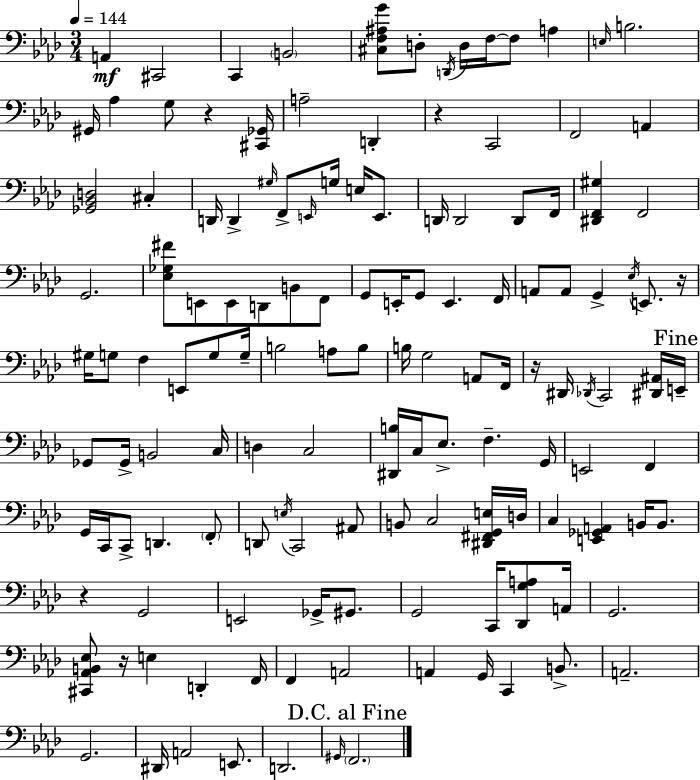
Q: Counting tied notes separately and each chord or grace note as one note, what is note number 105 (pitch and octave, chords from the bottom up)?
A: E2